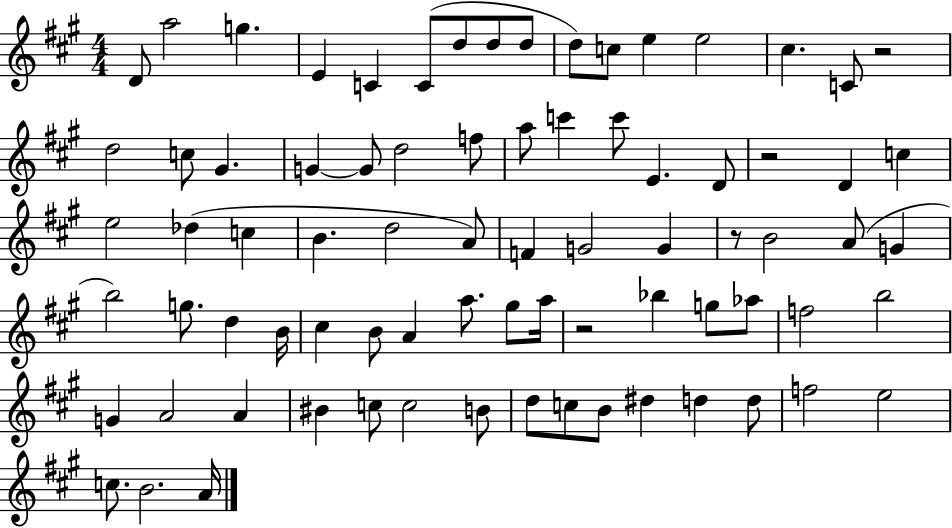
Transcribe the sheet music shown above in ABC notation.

X:1
T:
M:4/4
L:1/8
K:A
D a4 =g3 | E2 =C2 (=C d d d | d) =c e2 e4 | c3 =C z4 |
d4 =c G3 | =G2- =G d4 =f | a =c'2 =c' E3 D | z4 D2 =c2 |
e4 (_d2 =c2 | B3 d4 A) | =F2 =G4 =G2 | z B4 (A =G2 |
b4) =g3/2 d2 B/2 | c2 B A2 a3/2 g a/2 | z4 _b2 =g _a | =f4 b4 |
=G2 A4 A2 | ^B2 =c =c4 =B | d =c B ^d2 =d2 =d | =f4 e4 |
=c3/2 B6 A/2 |]